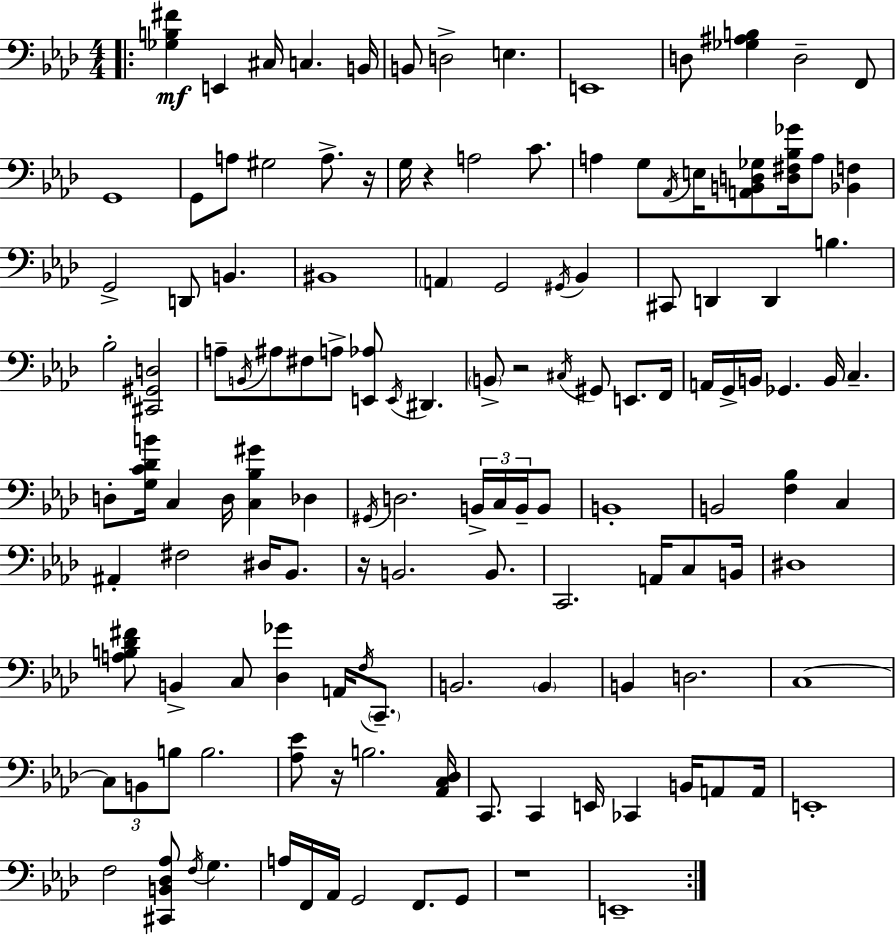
X:1
T:
M:4/4
L:1/8
K:Fm clef=bass
|: !mf![_G,=B,^F]2 =E,,2 ^C,/2 =C,3 =B,,/2 | =B,, !accent!=D,4 =E,3 | =E,,8 | =D, [_G,^A,=B,]2 !tenuto!=D,4 F,, |
G,,8 | G,, =A, ^G,4 !accent!=A,3/2 z/2 | G,/2 z2 =A,4 C3/2 | =A,2 G, {/_A,,/2} =E,/2 [=A,,=B,,=D,_G,] [=D,^F,_B,_G]/2 =A, [_B,,=F,]2 |
!accent!G,,4 =D,, =B,,3 | ^B,,8 | =A,,2 G,,4 {/^G,,/2} B,,2 | ^C,, =D,,2 =D,,2 =B,3 |
.B,4 [^C,,^G,,=D,]4 | !tenuto!=A, {/=B,,/2} ^A, ^F, !accent!=A, [=E,,_A,] {/=E,,/2} ^D,,3 | !accent!=B,, z4 {/^C,/2} ^G,, =E,,3/2 F,,/2 | =A,,/2 !accent!G,,/2 =B,,/2 _G,,3 =B,,/2 !tenuto!C,3 |
.=D, [G,C_D=B]/2 C,2 =D,/2 [C,_B,^G]2 _D,2 | {/^G,,/2} =D,6 (3!accent!=B,,/2 C,/2 !tenuto!=B,,/2 =B,, | .=B,,8 | =B,,4 [F,_B,]2 C,2 |
.^A,,2 ^F,4 ^D,/2 B,,3/2 | z/2 =B,,6 =B,,3/2 | C,,6 =A,,/2 C, =B,,/2 | ^D,8 |
[=A,=B,D^F] !accent!=B,,2 C, [D,_G]2 =A,,/2 {/=F,/2} !tenuto!C,,3/2 | =B,,6 =B,,2 | =B,,2 =D,6 | C,8- |
(3C, =B,, =B, =B,6 | [A,E] z/2 =B,6 [A,,C,D,]/2 | C,,3/2 C,,2 =E,,/2 _C,,2 =B,,/2 =A,, =A,,/2 | .=E,,8 |
F,4 [^C,,=B,,D,A,] {/F,/2} G,3 | =A,/2 F,,/2 _A,,/2 G,,4 F,,3/2 G,, | z8 | !tenuto!=E,,8 :|